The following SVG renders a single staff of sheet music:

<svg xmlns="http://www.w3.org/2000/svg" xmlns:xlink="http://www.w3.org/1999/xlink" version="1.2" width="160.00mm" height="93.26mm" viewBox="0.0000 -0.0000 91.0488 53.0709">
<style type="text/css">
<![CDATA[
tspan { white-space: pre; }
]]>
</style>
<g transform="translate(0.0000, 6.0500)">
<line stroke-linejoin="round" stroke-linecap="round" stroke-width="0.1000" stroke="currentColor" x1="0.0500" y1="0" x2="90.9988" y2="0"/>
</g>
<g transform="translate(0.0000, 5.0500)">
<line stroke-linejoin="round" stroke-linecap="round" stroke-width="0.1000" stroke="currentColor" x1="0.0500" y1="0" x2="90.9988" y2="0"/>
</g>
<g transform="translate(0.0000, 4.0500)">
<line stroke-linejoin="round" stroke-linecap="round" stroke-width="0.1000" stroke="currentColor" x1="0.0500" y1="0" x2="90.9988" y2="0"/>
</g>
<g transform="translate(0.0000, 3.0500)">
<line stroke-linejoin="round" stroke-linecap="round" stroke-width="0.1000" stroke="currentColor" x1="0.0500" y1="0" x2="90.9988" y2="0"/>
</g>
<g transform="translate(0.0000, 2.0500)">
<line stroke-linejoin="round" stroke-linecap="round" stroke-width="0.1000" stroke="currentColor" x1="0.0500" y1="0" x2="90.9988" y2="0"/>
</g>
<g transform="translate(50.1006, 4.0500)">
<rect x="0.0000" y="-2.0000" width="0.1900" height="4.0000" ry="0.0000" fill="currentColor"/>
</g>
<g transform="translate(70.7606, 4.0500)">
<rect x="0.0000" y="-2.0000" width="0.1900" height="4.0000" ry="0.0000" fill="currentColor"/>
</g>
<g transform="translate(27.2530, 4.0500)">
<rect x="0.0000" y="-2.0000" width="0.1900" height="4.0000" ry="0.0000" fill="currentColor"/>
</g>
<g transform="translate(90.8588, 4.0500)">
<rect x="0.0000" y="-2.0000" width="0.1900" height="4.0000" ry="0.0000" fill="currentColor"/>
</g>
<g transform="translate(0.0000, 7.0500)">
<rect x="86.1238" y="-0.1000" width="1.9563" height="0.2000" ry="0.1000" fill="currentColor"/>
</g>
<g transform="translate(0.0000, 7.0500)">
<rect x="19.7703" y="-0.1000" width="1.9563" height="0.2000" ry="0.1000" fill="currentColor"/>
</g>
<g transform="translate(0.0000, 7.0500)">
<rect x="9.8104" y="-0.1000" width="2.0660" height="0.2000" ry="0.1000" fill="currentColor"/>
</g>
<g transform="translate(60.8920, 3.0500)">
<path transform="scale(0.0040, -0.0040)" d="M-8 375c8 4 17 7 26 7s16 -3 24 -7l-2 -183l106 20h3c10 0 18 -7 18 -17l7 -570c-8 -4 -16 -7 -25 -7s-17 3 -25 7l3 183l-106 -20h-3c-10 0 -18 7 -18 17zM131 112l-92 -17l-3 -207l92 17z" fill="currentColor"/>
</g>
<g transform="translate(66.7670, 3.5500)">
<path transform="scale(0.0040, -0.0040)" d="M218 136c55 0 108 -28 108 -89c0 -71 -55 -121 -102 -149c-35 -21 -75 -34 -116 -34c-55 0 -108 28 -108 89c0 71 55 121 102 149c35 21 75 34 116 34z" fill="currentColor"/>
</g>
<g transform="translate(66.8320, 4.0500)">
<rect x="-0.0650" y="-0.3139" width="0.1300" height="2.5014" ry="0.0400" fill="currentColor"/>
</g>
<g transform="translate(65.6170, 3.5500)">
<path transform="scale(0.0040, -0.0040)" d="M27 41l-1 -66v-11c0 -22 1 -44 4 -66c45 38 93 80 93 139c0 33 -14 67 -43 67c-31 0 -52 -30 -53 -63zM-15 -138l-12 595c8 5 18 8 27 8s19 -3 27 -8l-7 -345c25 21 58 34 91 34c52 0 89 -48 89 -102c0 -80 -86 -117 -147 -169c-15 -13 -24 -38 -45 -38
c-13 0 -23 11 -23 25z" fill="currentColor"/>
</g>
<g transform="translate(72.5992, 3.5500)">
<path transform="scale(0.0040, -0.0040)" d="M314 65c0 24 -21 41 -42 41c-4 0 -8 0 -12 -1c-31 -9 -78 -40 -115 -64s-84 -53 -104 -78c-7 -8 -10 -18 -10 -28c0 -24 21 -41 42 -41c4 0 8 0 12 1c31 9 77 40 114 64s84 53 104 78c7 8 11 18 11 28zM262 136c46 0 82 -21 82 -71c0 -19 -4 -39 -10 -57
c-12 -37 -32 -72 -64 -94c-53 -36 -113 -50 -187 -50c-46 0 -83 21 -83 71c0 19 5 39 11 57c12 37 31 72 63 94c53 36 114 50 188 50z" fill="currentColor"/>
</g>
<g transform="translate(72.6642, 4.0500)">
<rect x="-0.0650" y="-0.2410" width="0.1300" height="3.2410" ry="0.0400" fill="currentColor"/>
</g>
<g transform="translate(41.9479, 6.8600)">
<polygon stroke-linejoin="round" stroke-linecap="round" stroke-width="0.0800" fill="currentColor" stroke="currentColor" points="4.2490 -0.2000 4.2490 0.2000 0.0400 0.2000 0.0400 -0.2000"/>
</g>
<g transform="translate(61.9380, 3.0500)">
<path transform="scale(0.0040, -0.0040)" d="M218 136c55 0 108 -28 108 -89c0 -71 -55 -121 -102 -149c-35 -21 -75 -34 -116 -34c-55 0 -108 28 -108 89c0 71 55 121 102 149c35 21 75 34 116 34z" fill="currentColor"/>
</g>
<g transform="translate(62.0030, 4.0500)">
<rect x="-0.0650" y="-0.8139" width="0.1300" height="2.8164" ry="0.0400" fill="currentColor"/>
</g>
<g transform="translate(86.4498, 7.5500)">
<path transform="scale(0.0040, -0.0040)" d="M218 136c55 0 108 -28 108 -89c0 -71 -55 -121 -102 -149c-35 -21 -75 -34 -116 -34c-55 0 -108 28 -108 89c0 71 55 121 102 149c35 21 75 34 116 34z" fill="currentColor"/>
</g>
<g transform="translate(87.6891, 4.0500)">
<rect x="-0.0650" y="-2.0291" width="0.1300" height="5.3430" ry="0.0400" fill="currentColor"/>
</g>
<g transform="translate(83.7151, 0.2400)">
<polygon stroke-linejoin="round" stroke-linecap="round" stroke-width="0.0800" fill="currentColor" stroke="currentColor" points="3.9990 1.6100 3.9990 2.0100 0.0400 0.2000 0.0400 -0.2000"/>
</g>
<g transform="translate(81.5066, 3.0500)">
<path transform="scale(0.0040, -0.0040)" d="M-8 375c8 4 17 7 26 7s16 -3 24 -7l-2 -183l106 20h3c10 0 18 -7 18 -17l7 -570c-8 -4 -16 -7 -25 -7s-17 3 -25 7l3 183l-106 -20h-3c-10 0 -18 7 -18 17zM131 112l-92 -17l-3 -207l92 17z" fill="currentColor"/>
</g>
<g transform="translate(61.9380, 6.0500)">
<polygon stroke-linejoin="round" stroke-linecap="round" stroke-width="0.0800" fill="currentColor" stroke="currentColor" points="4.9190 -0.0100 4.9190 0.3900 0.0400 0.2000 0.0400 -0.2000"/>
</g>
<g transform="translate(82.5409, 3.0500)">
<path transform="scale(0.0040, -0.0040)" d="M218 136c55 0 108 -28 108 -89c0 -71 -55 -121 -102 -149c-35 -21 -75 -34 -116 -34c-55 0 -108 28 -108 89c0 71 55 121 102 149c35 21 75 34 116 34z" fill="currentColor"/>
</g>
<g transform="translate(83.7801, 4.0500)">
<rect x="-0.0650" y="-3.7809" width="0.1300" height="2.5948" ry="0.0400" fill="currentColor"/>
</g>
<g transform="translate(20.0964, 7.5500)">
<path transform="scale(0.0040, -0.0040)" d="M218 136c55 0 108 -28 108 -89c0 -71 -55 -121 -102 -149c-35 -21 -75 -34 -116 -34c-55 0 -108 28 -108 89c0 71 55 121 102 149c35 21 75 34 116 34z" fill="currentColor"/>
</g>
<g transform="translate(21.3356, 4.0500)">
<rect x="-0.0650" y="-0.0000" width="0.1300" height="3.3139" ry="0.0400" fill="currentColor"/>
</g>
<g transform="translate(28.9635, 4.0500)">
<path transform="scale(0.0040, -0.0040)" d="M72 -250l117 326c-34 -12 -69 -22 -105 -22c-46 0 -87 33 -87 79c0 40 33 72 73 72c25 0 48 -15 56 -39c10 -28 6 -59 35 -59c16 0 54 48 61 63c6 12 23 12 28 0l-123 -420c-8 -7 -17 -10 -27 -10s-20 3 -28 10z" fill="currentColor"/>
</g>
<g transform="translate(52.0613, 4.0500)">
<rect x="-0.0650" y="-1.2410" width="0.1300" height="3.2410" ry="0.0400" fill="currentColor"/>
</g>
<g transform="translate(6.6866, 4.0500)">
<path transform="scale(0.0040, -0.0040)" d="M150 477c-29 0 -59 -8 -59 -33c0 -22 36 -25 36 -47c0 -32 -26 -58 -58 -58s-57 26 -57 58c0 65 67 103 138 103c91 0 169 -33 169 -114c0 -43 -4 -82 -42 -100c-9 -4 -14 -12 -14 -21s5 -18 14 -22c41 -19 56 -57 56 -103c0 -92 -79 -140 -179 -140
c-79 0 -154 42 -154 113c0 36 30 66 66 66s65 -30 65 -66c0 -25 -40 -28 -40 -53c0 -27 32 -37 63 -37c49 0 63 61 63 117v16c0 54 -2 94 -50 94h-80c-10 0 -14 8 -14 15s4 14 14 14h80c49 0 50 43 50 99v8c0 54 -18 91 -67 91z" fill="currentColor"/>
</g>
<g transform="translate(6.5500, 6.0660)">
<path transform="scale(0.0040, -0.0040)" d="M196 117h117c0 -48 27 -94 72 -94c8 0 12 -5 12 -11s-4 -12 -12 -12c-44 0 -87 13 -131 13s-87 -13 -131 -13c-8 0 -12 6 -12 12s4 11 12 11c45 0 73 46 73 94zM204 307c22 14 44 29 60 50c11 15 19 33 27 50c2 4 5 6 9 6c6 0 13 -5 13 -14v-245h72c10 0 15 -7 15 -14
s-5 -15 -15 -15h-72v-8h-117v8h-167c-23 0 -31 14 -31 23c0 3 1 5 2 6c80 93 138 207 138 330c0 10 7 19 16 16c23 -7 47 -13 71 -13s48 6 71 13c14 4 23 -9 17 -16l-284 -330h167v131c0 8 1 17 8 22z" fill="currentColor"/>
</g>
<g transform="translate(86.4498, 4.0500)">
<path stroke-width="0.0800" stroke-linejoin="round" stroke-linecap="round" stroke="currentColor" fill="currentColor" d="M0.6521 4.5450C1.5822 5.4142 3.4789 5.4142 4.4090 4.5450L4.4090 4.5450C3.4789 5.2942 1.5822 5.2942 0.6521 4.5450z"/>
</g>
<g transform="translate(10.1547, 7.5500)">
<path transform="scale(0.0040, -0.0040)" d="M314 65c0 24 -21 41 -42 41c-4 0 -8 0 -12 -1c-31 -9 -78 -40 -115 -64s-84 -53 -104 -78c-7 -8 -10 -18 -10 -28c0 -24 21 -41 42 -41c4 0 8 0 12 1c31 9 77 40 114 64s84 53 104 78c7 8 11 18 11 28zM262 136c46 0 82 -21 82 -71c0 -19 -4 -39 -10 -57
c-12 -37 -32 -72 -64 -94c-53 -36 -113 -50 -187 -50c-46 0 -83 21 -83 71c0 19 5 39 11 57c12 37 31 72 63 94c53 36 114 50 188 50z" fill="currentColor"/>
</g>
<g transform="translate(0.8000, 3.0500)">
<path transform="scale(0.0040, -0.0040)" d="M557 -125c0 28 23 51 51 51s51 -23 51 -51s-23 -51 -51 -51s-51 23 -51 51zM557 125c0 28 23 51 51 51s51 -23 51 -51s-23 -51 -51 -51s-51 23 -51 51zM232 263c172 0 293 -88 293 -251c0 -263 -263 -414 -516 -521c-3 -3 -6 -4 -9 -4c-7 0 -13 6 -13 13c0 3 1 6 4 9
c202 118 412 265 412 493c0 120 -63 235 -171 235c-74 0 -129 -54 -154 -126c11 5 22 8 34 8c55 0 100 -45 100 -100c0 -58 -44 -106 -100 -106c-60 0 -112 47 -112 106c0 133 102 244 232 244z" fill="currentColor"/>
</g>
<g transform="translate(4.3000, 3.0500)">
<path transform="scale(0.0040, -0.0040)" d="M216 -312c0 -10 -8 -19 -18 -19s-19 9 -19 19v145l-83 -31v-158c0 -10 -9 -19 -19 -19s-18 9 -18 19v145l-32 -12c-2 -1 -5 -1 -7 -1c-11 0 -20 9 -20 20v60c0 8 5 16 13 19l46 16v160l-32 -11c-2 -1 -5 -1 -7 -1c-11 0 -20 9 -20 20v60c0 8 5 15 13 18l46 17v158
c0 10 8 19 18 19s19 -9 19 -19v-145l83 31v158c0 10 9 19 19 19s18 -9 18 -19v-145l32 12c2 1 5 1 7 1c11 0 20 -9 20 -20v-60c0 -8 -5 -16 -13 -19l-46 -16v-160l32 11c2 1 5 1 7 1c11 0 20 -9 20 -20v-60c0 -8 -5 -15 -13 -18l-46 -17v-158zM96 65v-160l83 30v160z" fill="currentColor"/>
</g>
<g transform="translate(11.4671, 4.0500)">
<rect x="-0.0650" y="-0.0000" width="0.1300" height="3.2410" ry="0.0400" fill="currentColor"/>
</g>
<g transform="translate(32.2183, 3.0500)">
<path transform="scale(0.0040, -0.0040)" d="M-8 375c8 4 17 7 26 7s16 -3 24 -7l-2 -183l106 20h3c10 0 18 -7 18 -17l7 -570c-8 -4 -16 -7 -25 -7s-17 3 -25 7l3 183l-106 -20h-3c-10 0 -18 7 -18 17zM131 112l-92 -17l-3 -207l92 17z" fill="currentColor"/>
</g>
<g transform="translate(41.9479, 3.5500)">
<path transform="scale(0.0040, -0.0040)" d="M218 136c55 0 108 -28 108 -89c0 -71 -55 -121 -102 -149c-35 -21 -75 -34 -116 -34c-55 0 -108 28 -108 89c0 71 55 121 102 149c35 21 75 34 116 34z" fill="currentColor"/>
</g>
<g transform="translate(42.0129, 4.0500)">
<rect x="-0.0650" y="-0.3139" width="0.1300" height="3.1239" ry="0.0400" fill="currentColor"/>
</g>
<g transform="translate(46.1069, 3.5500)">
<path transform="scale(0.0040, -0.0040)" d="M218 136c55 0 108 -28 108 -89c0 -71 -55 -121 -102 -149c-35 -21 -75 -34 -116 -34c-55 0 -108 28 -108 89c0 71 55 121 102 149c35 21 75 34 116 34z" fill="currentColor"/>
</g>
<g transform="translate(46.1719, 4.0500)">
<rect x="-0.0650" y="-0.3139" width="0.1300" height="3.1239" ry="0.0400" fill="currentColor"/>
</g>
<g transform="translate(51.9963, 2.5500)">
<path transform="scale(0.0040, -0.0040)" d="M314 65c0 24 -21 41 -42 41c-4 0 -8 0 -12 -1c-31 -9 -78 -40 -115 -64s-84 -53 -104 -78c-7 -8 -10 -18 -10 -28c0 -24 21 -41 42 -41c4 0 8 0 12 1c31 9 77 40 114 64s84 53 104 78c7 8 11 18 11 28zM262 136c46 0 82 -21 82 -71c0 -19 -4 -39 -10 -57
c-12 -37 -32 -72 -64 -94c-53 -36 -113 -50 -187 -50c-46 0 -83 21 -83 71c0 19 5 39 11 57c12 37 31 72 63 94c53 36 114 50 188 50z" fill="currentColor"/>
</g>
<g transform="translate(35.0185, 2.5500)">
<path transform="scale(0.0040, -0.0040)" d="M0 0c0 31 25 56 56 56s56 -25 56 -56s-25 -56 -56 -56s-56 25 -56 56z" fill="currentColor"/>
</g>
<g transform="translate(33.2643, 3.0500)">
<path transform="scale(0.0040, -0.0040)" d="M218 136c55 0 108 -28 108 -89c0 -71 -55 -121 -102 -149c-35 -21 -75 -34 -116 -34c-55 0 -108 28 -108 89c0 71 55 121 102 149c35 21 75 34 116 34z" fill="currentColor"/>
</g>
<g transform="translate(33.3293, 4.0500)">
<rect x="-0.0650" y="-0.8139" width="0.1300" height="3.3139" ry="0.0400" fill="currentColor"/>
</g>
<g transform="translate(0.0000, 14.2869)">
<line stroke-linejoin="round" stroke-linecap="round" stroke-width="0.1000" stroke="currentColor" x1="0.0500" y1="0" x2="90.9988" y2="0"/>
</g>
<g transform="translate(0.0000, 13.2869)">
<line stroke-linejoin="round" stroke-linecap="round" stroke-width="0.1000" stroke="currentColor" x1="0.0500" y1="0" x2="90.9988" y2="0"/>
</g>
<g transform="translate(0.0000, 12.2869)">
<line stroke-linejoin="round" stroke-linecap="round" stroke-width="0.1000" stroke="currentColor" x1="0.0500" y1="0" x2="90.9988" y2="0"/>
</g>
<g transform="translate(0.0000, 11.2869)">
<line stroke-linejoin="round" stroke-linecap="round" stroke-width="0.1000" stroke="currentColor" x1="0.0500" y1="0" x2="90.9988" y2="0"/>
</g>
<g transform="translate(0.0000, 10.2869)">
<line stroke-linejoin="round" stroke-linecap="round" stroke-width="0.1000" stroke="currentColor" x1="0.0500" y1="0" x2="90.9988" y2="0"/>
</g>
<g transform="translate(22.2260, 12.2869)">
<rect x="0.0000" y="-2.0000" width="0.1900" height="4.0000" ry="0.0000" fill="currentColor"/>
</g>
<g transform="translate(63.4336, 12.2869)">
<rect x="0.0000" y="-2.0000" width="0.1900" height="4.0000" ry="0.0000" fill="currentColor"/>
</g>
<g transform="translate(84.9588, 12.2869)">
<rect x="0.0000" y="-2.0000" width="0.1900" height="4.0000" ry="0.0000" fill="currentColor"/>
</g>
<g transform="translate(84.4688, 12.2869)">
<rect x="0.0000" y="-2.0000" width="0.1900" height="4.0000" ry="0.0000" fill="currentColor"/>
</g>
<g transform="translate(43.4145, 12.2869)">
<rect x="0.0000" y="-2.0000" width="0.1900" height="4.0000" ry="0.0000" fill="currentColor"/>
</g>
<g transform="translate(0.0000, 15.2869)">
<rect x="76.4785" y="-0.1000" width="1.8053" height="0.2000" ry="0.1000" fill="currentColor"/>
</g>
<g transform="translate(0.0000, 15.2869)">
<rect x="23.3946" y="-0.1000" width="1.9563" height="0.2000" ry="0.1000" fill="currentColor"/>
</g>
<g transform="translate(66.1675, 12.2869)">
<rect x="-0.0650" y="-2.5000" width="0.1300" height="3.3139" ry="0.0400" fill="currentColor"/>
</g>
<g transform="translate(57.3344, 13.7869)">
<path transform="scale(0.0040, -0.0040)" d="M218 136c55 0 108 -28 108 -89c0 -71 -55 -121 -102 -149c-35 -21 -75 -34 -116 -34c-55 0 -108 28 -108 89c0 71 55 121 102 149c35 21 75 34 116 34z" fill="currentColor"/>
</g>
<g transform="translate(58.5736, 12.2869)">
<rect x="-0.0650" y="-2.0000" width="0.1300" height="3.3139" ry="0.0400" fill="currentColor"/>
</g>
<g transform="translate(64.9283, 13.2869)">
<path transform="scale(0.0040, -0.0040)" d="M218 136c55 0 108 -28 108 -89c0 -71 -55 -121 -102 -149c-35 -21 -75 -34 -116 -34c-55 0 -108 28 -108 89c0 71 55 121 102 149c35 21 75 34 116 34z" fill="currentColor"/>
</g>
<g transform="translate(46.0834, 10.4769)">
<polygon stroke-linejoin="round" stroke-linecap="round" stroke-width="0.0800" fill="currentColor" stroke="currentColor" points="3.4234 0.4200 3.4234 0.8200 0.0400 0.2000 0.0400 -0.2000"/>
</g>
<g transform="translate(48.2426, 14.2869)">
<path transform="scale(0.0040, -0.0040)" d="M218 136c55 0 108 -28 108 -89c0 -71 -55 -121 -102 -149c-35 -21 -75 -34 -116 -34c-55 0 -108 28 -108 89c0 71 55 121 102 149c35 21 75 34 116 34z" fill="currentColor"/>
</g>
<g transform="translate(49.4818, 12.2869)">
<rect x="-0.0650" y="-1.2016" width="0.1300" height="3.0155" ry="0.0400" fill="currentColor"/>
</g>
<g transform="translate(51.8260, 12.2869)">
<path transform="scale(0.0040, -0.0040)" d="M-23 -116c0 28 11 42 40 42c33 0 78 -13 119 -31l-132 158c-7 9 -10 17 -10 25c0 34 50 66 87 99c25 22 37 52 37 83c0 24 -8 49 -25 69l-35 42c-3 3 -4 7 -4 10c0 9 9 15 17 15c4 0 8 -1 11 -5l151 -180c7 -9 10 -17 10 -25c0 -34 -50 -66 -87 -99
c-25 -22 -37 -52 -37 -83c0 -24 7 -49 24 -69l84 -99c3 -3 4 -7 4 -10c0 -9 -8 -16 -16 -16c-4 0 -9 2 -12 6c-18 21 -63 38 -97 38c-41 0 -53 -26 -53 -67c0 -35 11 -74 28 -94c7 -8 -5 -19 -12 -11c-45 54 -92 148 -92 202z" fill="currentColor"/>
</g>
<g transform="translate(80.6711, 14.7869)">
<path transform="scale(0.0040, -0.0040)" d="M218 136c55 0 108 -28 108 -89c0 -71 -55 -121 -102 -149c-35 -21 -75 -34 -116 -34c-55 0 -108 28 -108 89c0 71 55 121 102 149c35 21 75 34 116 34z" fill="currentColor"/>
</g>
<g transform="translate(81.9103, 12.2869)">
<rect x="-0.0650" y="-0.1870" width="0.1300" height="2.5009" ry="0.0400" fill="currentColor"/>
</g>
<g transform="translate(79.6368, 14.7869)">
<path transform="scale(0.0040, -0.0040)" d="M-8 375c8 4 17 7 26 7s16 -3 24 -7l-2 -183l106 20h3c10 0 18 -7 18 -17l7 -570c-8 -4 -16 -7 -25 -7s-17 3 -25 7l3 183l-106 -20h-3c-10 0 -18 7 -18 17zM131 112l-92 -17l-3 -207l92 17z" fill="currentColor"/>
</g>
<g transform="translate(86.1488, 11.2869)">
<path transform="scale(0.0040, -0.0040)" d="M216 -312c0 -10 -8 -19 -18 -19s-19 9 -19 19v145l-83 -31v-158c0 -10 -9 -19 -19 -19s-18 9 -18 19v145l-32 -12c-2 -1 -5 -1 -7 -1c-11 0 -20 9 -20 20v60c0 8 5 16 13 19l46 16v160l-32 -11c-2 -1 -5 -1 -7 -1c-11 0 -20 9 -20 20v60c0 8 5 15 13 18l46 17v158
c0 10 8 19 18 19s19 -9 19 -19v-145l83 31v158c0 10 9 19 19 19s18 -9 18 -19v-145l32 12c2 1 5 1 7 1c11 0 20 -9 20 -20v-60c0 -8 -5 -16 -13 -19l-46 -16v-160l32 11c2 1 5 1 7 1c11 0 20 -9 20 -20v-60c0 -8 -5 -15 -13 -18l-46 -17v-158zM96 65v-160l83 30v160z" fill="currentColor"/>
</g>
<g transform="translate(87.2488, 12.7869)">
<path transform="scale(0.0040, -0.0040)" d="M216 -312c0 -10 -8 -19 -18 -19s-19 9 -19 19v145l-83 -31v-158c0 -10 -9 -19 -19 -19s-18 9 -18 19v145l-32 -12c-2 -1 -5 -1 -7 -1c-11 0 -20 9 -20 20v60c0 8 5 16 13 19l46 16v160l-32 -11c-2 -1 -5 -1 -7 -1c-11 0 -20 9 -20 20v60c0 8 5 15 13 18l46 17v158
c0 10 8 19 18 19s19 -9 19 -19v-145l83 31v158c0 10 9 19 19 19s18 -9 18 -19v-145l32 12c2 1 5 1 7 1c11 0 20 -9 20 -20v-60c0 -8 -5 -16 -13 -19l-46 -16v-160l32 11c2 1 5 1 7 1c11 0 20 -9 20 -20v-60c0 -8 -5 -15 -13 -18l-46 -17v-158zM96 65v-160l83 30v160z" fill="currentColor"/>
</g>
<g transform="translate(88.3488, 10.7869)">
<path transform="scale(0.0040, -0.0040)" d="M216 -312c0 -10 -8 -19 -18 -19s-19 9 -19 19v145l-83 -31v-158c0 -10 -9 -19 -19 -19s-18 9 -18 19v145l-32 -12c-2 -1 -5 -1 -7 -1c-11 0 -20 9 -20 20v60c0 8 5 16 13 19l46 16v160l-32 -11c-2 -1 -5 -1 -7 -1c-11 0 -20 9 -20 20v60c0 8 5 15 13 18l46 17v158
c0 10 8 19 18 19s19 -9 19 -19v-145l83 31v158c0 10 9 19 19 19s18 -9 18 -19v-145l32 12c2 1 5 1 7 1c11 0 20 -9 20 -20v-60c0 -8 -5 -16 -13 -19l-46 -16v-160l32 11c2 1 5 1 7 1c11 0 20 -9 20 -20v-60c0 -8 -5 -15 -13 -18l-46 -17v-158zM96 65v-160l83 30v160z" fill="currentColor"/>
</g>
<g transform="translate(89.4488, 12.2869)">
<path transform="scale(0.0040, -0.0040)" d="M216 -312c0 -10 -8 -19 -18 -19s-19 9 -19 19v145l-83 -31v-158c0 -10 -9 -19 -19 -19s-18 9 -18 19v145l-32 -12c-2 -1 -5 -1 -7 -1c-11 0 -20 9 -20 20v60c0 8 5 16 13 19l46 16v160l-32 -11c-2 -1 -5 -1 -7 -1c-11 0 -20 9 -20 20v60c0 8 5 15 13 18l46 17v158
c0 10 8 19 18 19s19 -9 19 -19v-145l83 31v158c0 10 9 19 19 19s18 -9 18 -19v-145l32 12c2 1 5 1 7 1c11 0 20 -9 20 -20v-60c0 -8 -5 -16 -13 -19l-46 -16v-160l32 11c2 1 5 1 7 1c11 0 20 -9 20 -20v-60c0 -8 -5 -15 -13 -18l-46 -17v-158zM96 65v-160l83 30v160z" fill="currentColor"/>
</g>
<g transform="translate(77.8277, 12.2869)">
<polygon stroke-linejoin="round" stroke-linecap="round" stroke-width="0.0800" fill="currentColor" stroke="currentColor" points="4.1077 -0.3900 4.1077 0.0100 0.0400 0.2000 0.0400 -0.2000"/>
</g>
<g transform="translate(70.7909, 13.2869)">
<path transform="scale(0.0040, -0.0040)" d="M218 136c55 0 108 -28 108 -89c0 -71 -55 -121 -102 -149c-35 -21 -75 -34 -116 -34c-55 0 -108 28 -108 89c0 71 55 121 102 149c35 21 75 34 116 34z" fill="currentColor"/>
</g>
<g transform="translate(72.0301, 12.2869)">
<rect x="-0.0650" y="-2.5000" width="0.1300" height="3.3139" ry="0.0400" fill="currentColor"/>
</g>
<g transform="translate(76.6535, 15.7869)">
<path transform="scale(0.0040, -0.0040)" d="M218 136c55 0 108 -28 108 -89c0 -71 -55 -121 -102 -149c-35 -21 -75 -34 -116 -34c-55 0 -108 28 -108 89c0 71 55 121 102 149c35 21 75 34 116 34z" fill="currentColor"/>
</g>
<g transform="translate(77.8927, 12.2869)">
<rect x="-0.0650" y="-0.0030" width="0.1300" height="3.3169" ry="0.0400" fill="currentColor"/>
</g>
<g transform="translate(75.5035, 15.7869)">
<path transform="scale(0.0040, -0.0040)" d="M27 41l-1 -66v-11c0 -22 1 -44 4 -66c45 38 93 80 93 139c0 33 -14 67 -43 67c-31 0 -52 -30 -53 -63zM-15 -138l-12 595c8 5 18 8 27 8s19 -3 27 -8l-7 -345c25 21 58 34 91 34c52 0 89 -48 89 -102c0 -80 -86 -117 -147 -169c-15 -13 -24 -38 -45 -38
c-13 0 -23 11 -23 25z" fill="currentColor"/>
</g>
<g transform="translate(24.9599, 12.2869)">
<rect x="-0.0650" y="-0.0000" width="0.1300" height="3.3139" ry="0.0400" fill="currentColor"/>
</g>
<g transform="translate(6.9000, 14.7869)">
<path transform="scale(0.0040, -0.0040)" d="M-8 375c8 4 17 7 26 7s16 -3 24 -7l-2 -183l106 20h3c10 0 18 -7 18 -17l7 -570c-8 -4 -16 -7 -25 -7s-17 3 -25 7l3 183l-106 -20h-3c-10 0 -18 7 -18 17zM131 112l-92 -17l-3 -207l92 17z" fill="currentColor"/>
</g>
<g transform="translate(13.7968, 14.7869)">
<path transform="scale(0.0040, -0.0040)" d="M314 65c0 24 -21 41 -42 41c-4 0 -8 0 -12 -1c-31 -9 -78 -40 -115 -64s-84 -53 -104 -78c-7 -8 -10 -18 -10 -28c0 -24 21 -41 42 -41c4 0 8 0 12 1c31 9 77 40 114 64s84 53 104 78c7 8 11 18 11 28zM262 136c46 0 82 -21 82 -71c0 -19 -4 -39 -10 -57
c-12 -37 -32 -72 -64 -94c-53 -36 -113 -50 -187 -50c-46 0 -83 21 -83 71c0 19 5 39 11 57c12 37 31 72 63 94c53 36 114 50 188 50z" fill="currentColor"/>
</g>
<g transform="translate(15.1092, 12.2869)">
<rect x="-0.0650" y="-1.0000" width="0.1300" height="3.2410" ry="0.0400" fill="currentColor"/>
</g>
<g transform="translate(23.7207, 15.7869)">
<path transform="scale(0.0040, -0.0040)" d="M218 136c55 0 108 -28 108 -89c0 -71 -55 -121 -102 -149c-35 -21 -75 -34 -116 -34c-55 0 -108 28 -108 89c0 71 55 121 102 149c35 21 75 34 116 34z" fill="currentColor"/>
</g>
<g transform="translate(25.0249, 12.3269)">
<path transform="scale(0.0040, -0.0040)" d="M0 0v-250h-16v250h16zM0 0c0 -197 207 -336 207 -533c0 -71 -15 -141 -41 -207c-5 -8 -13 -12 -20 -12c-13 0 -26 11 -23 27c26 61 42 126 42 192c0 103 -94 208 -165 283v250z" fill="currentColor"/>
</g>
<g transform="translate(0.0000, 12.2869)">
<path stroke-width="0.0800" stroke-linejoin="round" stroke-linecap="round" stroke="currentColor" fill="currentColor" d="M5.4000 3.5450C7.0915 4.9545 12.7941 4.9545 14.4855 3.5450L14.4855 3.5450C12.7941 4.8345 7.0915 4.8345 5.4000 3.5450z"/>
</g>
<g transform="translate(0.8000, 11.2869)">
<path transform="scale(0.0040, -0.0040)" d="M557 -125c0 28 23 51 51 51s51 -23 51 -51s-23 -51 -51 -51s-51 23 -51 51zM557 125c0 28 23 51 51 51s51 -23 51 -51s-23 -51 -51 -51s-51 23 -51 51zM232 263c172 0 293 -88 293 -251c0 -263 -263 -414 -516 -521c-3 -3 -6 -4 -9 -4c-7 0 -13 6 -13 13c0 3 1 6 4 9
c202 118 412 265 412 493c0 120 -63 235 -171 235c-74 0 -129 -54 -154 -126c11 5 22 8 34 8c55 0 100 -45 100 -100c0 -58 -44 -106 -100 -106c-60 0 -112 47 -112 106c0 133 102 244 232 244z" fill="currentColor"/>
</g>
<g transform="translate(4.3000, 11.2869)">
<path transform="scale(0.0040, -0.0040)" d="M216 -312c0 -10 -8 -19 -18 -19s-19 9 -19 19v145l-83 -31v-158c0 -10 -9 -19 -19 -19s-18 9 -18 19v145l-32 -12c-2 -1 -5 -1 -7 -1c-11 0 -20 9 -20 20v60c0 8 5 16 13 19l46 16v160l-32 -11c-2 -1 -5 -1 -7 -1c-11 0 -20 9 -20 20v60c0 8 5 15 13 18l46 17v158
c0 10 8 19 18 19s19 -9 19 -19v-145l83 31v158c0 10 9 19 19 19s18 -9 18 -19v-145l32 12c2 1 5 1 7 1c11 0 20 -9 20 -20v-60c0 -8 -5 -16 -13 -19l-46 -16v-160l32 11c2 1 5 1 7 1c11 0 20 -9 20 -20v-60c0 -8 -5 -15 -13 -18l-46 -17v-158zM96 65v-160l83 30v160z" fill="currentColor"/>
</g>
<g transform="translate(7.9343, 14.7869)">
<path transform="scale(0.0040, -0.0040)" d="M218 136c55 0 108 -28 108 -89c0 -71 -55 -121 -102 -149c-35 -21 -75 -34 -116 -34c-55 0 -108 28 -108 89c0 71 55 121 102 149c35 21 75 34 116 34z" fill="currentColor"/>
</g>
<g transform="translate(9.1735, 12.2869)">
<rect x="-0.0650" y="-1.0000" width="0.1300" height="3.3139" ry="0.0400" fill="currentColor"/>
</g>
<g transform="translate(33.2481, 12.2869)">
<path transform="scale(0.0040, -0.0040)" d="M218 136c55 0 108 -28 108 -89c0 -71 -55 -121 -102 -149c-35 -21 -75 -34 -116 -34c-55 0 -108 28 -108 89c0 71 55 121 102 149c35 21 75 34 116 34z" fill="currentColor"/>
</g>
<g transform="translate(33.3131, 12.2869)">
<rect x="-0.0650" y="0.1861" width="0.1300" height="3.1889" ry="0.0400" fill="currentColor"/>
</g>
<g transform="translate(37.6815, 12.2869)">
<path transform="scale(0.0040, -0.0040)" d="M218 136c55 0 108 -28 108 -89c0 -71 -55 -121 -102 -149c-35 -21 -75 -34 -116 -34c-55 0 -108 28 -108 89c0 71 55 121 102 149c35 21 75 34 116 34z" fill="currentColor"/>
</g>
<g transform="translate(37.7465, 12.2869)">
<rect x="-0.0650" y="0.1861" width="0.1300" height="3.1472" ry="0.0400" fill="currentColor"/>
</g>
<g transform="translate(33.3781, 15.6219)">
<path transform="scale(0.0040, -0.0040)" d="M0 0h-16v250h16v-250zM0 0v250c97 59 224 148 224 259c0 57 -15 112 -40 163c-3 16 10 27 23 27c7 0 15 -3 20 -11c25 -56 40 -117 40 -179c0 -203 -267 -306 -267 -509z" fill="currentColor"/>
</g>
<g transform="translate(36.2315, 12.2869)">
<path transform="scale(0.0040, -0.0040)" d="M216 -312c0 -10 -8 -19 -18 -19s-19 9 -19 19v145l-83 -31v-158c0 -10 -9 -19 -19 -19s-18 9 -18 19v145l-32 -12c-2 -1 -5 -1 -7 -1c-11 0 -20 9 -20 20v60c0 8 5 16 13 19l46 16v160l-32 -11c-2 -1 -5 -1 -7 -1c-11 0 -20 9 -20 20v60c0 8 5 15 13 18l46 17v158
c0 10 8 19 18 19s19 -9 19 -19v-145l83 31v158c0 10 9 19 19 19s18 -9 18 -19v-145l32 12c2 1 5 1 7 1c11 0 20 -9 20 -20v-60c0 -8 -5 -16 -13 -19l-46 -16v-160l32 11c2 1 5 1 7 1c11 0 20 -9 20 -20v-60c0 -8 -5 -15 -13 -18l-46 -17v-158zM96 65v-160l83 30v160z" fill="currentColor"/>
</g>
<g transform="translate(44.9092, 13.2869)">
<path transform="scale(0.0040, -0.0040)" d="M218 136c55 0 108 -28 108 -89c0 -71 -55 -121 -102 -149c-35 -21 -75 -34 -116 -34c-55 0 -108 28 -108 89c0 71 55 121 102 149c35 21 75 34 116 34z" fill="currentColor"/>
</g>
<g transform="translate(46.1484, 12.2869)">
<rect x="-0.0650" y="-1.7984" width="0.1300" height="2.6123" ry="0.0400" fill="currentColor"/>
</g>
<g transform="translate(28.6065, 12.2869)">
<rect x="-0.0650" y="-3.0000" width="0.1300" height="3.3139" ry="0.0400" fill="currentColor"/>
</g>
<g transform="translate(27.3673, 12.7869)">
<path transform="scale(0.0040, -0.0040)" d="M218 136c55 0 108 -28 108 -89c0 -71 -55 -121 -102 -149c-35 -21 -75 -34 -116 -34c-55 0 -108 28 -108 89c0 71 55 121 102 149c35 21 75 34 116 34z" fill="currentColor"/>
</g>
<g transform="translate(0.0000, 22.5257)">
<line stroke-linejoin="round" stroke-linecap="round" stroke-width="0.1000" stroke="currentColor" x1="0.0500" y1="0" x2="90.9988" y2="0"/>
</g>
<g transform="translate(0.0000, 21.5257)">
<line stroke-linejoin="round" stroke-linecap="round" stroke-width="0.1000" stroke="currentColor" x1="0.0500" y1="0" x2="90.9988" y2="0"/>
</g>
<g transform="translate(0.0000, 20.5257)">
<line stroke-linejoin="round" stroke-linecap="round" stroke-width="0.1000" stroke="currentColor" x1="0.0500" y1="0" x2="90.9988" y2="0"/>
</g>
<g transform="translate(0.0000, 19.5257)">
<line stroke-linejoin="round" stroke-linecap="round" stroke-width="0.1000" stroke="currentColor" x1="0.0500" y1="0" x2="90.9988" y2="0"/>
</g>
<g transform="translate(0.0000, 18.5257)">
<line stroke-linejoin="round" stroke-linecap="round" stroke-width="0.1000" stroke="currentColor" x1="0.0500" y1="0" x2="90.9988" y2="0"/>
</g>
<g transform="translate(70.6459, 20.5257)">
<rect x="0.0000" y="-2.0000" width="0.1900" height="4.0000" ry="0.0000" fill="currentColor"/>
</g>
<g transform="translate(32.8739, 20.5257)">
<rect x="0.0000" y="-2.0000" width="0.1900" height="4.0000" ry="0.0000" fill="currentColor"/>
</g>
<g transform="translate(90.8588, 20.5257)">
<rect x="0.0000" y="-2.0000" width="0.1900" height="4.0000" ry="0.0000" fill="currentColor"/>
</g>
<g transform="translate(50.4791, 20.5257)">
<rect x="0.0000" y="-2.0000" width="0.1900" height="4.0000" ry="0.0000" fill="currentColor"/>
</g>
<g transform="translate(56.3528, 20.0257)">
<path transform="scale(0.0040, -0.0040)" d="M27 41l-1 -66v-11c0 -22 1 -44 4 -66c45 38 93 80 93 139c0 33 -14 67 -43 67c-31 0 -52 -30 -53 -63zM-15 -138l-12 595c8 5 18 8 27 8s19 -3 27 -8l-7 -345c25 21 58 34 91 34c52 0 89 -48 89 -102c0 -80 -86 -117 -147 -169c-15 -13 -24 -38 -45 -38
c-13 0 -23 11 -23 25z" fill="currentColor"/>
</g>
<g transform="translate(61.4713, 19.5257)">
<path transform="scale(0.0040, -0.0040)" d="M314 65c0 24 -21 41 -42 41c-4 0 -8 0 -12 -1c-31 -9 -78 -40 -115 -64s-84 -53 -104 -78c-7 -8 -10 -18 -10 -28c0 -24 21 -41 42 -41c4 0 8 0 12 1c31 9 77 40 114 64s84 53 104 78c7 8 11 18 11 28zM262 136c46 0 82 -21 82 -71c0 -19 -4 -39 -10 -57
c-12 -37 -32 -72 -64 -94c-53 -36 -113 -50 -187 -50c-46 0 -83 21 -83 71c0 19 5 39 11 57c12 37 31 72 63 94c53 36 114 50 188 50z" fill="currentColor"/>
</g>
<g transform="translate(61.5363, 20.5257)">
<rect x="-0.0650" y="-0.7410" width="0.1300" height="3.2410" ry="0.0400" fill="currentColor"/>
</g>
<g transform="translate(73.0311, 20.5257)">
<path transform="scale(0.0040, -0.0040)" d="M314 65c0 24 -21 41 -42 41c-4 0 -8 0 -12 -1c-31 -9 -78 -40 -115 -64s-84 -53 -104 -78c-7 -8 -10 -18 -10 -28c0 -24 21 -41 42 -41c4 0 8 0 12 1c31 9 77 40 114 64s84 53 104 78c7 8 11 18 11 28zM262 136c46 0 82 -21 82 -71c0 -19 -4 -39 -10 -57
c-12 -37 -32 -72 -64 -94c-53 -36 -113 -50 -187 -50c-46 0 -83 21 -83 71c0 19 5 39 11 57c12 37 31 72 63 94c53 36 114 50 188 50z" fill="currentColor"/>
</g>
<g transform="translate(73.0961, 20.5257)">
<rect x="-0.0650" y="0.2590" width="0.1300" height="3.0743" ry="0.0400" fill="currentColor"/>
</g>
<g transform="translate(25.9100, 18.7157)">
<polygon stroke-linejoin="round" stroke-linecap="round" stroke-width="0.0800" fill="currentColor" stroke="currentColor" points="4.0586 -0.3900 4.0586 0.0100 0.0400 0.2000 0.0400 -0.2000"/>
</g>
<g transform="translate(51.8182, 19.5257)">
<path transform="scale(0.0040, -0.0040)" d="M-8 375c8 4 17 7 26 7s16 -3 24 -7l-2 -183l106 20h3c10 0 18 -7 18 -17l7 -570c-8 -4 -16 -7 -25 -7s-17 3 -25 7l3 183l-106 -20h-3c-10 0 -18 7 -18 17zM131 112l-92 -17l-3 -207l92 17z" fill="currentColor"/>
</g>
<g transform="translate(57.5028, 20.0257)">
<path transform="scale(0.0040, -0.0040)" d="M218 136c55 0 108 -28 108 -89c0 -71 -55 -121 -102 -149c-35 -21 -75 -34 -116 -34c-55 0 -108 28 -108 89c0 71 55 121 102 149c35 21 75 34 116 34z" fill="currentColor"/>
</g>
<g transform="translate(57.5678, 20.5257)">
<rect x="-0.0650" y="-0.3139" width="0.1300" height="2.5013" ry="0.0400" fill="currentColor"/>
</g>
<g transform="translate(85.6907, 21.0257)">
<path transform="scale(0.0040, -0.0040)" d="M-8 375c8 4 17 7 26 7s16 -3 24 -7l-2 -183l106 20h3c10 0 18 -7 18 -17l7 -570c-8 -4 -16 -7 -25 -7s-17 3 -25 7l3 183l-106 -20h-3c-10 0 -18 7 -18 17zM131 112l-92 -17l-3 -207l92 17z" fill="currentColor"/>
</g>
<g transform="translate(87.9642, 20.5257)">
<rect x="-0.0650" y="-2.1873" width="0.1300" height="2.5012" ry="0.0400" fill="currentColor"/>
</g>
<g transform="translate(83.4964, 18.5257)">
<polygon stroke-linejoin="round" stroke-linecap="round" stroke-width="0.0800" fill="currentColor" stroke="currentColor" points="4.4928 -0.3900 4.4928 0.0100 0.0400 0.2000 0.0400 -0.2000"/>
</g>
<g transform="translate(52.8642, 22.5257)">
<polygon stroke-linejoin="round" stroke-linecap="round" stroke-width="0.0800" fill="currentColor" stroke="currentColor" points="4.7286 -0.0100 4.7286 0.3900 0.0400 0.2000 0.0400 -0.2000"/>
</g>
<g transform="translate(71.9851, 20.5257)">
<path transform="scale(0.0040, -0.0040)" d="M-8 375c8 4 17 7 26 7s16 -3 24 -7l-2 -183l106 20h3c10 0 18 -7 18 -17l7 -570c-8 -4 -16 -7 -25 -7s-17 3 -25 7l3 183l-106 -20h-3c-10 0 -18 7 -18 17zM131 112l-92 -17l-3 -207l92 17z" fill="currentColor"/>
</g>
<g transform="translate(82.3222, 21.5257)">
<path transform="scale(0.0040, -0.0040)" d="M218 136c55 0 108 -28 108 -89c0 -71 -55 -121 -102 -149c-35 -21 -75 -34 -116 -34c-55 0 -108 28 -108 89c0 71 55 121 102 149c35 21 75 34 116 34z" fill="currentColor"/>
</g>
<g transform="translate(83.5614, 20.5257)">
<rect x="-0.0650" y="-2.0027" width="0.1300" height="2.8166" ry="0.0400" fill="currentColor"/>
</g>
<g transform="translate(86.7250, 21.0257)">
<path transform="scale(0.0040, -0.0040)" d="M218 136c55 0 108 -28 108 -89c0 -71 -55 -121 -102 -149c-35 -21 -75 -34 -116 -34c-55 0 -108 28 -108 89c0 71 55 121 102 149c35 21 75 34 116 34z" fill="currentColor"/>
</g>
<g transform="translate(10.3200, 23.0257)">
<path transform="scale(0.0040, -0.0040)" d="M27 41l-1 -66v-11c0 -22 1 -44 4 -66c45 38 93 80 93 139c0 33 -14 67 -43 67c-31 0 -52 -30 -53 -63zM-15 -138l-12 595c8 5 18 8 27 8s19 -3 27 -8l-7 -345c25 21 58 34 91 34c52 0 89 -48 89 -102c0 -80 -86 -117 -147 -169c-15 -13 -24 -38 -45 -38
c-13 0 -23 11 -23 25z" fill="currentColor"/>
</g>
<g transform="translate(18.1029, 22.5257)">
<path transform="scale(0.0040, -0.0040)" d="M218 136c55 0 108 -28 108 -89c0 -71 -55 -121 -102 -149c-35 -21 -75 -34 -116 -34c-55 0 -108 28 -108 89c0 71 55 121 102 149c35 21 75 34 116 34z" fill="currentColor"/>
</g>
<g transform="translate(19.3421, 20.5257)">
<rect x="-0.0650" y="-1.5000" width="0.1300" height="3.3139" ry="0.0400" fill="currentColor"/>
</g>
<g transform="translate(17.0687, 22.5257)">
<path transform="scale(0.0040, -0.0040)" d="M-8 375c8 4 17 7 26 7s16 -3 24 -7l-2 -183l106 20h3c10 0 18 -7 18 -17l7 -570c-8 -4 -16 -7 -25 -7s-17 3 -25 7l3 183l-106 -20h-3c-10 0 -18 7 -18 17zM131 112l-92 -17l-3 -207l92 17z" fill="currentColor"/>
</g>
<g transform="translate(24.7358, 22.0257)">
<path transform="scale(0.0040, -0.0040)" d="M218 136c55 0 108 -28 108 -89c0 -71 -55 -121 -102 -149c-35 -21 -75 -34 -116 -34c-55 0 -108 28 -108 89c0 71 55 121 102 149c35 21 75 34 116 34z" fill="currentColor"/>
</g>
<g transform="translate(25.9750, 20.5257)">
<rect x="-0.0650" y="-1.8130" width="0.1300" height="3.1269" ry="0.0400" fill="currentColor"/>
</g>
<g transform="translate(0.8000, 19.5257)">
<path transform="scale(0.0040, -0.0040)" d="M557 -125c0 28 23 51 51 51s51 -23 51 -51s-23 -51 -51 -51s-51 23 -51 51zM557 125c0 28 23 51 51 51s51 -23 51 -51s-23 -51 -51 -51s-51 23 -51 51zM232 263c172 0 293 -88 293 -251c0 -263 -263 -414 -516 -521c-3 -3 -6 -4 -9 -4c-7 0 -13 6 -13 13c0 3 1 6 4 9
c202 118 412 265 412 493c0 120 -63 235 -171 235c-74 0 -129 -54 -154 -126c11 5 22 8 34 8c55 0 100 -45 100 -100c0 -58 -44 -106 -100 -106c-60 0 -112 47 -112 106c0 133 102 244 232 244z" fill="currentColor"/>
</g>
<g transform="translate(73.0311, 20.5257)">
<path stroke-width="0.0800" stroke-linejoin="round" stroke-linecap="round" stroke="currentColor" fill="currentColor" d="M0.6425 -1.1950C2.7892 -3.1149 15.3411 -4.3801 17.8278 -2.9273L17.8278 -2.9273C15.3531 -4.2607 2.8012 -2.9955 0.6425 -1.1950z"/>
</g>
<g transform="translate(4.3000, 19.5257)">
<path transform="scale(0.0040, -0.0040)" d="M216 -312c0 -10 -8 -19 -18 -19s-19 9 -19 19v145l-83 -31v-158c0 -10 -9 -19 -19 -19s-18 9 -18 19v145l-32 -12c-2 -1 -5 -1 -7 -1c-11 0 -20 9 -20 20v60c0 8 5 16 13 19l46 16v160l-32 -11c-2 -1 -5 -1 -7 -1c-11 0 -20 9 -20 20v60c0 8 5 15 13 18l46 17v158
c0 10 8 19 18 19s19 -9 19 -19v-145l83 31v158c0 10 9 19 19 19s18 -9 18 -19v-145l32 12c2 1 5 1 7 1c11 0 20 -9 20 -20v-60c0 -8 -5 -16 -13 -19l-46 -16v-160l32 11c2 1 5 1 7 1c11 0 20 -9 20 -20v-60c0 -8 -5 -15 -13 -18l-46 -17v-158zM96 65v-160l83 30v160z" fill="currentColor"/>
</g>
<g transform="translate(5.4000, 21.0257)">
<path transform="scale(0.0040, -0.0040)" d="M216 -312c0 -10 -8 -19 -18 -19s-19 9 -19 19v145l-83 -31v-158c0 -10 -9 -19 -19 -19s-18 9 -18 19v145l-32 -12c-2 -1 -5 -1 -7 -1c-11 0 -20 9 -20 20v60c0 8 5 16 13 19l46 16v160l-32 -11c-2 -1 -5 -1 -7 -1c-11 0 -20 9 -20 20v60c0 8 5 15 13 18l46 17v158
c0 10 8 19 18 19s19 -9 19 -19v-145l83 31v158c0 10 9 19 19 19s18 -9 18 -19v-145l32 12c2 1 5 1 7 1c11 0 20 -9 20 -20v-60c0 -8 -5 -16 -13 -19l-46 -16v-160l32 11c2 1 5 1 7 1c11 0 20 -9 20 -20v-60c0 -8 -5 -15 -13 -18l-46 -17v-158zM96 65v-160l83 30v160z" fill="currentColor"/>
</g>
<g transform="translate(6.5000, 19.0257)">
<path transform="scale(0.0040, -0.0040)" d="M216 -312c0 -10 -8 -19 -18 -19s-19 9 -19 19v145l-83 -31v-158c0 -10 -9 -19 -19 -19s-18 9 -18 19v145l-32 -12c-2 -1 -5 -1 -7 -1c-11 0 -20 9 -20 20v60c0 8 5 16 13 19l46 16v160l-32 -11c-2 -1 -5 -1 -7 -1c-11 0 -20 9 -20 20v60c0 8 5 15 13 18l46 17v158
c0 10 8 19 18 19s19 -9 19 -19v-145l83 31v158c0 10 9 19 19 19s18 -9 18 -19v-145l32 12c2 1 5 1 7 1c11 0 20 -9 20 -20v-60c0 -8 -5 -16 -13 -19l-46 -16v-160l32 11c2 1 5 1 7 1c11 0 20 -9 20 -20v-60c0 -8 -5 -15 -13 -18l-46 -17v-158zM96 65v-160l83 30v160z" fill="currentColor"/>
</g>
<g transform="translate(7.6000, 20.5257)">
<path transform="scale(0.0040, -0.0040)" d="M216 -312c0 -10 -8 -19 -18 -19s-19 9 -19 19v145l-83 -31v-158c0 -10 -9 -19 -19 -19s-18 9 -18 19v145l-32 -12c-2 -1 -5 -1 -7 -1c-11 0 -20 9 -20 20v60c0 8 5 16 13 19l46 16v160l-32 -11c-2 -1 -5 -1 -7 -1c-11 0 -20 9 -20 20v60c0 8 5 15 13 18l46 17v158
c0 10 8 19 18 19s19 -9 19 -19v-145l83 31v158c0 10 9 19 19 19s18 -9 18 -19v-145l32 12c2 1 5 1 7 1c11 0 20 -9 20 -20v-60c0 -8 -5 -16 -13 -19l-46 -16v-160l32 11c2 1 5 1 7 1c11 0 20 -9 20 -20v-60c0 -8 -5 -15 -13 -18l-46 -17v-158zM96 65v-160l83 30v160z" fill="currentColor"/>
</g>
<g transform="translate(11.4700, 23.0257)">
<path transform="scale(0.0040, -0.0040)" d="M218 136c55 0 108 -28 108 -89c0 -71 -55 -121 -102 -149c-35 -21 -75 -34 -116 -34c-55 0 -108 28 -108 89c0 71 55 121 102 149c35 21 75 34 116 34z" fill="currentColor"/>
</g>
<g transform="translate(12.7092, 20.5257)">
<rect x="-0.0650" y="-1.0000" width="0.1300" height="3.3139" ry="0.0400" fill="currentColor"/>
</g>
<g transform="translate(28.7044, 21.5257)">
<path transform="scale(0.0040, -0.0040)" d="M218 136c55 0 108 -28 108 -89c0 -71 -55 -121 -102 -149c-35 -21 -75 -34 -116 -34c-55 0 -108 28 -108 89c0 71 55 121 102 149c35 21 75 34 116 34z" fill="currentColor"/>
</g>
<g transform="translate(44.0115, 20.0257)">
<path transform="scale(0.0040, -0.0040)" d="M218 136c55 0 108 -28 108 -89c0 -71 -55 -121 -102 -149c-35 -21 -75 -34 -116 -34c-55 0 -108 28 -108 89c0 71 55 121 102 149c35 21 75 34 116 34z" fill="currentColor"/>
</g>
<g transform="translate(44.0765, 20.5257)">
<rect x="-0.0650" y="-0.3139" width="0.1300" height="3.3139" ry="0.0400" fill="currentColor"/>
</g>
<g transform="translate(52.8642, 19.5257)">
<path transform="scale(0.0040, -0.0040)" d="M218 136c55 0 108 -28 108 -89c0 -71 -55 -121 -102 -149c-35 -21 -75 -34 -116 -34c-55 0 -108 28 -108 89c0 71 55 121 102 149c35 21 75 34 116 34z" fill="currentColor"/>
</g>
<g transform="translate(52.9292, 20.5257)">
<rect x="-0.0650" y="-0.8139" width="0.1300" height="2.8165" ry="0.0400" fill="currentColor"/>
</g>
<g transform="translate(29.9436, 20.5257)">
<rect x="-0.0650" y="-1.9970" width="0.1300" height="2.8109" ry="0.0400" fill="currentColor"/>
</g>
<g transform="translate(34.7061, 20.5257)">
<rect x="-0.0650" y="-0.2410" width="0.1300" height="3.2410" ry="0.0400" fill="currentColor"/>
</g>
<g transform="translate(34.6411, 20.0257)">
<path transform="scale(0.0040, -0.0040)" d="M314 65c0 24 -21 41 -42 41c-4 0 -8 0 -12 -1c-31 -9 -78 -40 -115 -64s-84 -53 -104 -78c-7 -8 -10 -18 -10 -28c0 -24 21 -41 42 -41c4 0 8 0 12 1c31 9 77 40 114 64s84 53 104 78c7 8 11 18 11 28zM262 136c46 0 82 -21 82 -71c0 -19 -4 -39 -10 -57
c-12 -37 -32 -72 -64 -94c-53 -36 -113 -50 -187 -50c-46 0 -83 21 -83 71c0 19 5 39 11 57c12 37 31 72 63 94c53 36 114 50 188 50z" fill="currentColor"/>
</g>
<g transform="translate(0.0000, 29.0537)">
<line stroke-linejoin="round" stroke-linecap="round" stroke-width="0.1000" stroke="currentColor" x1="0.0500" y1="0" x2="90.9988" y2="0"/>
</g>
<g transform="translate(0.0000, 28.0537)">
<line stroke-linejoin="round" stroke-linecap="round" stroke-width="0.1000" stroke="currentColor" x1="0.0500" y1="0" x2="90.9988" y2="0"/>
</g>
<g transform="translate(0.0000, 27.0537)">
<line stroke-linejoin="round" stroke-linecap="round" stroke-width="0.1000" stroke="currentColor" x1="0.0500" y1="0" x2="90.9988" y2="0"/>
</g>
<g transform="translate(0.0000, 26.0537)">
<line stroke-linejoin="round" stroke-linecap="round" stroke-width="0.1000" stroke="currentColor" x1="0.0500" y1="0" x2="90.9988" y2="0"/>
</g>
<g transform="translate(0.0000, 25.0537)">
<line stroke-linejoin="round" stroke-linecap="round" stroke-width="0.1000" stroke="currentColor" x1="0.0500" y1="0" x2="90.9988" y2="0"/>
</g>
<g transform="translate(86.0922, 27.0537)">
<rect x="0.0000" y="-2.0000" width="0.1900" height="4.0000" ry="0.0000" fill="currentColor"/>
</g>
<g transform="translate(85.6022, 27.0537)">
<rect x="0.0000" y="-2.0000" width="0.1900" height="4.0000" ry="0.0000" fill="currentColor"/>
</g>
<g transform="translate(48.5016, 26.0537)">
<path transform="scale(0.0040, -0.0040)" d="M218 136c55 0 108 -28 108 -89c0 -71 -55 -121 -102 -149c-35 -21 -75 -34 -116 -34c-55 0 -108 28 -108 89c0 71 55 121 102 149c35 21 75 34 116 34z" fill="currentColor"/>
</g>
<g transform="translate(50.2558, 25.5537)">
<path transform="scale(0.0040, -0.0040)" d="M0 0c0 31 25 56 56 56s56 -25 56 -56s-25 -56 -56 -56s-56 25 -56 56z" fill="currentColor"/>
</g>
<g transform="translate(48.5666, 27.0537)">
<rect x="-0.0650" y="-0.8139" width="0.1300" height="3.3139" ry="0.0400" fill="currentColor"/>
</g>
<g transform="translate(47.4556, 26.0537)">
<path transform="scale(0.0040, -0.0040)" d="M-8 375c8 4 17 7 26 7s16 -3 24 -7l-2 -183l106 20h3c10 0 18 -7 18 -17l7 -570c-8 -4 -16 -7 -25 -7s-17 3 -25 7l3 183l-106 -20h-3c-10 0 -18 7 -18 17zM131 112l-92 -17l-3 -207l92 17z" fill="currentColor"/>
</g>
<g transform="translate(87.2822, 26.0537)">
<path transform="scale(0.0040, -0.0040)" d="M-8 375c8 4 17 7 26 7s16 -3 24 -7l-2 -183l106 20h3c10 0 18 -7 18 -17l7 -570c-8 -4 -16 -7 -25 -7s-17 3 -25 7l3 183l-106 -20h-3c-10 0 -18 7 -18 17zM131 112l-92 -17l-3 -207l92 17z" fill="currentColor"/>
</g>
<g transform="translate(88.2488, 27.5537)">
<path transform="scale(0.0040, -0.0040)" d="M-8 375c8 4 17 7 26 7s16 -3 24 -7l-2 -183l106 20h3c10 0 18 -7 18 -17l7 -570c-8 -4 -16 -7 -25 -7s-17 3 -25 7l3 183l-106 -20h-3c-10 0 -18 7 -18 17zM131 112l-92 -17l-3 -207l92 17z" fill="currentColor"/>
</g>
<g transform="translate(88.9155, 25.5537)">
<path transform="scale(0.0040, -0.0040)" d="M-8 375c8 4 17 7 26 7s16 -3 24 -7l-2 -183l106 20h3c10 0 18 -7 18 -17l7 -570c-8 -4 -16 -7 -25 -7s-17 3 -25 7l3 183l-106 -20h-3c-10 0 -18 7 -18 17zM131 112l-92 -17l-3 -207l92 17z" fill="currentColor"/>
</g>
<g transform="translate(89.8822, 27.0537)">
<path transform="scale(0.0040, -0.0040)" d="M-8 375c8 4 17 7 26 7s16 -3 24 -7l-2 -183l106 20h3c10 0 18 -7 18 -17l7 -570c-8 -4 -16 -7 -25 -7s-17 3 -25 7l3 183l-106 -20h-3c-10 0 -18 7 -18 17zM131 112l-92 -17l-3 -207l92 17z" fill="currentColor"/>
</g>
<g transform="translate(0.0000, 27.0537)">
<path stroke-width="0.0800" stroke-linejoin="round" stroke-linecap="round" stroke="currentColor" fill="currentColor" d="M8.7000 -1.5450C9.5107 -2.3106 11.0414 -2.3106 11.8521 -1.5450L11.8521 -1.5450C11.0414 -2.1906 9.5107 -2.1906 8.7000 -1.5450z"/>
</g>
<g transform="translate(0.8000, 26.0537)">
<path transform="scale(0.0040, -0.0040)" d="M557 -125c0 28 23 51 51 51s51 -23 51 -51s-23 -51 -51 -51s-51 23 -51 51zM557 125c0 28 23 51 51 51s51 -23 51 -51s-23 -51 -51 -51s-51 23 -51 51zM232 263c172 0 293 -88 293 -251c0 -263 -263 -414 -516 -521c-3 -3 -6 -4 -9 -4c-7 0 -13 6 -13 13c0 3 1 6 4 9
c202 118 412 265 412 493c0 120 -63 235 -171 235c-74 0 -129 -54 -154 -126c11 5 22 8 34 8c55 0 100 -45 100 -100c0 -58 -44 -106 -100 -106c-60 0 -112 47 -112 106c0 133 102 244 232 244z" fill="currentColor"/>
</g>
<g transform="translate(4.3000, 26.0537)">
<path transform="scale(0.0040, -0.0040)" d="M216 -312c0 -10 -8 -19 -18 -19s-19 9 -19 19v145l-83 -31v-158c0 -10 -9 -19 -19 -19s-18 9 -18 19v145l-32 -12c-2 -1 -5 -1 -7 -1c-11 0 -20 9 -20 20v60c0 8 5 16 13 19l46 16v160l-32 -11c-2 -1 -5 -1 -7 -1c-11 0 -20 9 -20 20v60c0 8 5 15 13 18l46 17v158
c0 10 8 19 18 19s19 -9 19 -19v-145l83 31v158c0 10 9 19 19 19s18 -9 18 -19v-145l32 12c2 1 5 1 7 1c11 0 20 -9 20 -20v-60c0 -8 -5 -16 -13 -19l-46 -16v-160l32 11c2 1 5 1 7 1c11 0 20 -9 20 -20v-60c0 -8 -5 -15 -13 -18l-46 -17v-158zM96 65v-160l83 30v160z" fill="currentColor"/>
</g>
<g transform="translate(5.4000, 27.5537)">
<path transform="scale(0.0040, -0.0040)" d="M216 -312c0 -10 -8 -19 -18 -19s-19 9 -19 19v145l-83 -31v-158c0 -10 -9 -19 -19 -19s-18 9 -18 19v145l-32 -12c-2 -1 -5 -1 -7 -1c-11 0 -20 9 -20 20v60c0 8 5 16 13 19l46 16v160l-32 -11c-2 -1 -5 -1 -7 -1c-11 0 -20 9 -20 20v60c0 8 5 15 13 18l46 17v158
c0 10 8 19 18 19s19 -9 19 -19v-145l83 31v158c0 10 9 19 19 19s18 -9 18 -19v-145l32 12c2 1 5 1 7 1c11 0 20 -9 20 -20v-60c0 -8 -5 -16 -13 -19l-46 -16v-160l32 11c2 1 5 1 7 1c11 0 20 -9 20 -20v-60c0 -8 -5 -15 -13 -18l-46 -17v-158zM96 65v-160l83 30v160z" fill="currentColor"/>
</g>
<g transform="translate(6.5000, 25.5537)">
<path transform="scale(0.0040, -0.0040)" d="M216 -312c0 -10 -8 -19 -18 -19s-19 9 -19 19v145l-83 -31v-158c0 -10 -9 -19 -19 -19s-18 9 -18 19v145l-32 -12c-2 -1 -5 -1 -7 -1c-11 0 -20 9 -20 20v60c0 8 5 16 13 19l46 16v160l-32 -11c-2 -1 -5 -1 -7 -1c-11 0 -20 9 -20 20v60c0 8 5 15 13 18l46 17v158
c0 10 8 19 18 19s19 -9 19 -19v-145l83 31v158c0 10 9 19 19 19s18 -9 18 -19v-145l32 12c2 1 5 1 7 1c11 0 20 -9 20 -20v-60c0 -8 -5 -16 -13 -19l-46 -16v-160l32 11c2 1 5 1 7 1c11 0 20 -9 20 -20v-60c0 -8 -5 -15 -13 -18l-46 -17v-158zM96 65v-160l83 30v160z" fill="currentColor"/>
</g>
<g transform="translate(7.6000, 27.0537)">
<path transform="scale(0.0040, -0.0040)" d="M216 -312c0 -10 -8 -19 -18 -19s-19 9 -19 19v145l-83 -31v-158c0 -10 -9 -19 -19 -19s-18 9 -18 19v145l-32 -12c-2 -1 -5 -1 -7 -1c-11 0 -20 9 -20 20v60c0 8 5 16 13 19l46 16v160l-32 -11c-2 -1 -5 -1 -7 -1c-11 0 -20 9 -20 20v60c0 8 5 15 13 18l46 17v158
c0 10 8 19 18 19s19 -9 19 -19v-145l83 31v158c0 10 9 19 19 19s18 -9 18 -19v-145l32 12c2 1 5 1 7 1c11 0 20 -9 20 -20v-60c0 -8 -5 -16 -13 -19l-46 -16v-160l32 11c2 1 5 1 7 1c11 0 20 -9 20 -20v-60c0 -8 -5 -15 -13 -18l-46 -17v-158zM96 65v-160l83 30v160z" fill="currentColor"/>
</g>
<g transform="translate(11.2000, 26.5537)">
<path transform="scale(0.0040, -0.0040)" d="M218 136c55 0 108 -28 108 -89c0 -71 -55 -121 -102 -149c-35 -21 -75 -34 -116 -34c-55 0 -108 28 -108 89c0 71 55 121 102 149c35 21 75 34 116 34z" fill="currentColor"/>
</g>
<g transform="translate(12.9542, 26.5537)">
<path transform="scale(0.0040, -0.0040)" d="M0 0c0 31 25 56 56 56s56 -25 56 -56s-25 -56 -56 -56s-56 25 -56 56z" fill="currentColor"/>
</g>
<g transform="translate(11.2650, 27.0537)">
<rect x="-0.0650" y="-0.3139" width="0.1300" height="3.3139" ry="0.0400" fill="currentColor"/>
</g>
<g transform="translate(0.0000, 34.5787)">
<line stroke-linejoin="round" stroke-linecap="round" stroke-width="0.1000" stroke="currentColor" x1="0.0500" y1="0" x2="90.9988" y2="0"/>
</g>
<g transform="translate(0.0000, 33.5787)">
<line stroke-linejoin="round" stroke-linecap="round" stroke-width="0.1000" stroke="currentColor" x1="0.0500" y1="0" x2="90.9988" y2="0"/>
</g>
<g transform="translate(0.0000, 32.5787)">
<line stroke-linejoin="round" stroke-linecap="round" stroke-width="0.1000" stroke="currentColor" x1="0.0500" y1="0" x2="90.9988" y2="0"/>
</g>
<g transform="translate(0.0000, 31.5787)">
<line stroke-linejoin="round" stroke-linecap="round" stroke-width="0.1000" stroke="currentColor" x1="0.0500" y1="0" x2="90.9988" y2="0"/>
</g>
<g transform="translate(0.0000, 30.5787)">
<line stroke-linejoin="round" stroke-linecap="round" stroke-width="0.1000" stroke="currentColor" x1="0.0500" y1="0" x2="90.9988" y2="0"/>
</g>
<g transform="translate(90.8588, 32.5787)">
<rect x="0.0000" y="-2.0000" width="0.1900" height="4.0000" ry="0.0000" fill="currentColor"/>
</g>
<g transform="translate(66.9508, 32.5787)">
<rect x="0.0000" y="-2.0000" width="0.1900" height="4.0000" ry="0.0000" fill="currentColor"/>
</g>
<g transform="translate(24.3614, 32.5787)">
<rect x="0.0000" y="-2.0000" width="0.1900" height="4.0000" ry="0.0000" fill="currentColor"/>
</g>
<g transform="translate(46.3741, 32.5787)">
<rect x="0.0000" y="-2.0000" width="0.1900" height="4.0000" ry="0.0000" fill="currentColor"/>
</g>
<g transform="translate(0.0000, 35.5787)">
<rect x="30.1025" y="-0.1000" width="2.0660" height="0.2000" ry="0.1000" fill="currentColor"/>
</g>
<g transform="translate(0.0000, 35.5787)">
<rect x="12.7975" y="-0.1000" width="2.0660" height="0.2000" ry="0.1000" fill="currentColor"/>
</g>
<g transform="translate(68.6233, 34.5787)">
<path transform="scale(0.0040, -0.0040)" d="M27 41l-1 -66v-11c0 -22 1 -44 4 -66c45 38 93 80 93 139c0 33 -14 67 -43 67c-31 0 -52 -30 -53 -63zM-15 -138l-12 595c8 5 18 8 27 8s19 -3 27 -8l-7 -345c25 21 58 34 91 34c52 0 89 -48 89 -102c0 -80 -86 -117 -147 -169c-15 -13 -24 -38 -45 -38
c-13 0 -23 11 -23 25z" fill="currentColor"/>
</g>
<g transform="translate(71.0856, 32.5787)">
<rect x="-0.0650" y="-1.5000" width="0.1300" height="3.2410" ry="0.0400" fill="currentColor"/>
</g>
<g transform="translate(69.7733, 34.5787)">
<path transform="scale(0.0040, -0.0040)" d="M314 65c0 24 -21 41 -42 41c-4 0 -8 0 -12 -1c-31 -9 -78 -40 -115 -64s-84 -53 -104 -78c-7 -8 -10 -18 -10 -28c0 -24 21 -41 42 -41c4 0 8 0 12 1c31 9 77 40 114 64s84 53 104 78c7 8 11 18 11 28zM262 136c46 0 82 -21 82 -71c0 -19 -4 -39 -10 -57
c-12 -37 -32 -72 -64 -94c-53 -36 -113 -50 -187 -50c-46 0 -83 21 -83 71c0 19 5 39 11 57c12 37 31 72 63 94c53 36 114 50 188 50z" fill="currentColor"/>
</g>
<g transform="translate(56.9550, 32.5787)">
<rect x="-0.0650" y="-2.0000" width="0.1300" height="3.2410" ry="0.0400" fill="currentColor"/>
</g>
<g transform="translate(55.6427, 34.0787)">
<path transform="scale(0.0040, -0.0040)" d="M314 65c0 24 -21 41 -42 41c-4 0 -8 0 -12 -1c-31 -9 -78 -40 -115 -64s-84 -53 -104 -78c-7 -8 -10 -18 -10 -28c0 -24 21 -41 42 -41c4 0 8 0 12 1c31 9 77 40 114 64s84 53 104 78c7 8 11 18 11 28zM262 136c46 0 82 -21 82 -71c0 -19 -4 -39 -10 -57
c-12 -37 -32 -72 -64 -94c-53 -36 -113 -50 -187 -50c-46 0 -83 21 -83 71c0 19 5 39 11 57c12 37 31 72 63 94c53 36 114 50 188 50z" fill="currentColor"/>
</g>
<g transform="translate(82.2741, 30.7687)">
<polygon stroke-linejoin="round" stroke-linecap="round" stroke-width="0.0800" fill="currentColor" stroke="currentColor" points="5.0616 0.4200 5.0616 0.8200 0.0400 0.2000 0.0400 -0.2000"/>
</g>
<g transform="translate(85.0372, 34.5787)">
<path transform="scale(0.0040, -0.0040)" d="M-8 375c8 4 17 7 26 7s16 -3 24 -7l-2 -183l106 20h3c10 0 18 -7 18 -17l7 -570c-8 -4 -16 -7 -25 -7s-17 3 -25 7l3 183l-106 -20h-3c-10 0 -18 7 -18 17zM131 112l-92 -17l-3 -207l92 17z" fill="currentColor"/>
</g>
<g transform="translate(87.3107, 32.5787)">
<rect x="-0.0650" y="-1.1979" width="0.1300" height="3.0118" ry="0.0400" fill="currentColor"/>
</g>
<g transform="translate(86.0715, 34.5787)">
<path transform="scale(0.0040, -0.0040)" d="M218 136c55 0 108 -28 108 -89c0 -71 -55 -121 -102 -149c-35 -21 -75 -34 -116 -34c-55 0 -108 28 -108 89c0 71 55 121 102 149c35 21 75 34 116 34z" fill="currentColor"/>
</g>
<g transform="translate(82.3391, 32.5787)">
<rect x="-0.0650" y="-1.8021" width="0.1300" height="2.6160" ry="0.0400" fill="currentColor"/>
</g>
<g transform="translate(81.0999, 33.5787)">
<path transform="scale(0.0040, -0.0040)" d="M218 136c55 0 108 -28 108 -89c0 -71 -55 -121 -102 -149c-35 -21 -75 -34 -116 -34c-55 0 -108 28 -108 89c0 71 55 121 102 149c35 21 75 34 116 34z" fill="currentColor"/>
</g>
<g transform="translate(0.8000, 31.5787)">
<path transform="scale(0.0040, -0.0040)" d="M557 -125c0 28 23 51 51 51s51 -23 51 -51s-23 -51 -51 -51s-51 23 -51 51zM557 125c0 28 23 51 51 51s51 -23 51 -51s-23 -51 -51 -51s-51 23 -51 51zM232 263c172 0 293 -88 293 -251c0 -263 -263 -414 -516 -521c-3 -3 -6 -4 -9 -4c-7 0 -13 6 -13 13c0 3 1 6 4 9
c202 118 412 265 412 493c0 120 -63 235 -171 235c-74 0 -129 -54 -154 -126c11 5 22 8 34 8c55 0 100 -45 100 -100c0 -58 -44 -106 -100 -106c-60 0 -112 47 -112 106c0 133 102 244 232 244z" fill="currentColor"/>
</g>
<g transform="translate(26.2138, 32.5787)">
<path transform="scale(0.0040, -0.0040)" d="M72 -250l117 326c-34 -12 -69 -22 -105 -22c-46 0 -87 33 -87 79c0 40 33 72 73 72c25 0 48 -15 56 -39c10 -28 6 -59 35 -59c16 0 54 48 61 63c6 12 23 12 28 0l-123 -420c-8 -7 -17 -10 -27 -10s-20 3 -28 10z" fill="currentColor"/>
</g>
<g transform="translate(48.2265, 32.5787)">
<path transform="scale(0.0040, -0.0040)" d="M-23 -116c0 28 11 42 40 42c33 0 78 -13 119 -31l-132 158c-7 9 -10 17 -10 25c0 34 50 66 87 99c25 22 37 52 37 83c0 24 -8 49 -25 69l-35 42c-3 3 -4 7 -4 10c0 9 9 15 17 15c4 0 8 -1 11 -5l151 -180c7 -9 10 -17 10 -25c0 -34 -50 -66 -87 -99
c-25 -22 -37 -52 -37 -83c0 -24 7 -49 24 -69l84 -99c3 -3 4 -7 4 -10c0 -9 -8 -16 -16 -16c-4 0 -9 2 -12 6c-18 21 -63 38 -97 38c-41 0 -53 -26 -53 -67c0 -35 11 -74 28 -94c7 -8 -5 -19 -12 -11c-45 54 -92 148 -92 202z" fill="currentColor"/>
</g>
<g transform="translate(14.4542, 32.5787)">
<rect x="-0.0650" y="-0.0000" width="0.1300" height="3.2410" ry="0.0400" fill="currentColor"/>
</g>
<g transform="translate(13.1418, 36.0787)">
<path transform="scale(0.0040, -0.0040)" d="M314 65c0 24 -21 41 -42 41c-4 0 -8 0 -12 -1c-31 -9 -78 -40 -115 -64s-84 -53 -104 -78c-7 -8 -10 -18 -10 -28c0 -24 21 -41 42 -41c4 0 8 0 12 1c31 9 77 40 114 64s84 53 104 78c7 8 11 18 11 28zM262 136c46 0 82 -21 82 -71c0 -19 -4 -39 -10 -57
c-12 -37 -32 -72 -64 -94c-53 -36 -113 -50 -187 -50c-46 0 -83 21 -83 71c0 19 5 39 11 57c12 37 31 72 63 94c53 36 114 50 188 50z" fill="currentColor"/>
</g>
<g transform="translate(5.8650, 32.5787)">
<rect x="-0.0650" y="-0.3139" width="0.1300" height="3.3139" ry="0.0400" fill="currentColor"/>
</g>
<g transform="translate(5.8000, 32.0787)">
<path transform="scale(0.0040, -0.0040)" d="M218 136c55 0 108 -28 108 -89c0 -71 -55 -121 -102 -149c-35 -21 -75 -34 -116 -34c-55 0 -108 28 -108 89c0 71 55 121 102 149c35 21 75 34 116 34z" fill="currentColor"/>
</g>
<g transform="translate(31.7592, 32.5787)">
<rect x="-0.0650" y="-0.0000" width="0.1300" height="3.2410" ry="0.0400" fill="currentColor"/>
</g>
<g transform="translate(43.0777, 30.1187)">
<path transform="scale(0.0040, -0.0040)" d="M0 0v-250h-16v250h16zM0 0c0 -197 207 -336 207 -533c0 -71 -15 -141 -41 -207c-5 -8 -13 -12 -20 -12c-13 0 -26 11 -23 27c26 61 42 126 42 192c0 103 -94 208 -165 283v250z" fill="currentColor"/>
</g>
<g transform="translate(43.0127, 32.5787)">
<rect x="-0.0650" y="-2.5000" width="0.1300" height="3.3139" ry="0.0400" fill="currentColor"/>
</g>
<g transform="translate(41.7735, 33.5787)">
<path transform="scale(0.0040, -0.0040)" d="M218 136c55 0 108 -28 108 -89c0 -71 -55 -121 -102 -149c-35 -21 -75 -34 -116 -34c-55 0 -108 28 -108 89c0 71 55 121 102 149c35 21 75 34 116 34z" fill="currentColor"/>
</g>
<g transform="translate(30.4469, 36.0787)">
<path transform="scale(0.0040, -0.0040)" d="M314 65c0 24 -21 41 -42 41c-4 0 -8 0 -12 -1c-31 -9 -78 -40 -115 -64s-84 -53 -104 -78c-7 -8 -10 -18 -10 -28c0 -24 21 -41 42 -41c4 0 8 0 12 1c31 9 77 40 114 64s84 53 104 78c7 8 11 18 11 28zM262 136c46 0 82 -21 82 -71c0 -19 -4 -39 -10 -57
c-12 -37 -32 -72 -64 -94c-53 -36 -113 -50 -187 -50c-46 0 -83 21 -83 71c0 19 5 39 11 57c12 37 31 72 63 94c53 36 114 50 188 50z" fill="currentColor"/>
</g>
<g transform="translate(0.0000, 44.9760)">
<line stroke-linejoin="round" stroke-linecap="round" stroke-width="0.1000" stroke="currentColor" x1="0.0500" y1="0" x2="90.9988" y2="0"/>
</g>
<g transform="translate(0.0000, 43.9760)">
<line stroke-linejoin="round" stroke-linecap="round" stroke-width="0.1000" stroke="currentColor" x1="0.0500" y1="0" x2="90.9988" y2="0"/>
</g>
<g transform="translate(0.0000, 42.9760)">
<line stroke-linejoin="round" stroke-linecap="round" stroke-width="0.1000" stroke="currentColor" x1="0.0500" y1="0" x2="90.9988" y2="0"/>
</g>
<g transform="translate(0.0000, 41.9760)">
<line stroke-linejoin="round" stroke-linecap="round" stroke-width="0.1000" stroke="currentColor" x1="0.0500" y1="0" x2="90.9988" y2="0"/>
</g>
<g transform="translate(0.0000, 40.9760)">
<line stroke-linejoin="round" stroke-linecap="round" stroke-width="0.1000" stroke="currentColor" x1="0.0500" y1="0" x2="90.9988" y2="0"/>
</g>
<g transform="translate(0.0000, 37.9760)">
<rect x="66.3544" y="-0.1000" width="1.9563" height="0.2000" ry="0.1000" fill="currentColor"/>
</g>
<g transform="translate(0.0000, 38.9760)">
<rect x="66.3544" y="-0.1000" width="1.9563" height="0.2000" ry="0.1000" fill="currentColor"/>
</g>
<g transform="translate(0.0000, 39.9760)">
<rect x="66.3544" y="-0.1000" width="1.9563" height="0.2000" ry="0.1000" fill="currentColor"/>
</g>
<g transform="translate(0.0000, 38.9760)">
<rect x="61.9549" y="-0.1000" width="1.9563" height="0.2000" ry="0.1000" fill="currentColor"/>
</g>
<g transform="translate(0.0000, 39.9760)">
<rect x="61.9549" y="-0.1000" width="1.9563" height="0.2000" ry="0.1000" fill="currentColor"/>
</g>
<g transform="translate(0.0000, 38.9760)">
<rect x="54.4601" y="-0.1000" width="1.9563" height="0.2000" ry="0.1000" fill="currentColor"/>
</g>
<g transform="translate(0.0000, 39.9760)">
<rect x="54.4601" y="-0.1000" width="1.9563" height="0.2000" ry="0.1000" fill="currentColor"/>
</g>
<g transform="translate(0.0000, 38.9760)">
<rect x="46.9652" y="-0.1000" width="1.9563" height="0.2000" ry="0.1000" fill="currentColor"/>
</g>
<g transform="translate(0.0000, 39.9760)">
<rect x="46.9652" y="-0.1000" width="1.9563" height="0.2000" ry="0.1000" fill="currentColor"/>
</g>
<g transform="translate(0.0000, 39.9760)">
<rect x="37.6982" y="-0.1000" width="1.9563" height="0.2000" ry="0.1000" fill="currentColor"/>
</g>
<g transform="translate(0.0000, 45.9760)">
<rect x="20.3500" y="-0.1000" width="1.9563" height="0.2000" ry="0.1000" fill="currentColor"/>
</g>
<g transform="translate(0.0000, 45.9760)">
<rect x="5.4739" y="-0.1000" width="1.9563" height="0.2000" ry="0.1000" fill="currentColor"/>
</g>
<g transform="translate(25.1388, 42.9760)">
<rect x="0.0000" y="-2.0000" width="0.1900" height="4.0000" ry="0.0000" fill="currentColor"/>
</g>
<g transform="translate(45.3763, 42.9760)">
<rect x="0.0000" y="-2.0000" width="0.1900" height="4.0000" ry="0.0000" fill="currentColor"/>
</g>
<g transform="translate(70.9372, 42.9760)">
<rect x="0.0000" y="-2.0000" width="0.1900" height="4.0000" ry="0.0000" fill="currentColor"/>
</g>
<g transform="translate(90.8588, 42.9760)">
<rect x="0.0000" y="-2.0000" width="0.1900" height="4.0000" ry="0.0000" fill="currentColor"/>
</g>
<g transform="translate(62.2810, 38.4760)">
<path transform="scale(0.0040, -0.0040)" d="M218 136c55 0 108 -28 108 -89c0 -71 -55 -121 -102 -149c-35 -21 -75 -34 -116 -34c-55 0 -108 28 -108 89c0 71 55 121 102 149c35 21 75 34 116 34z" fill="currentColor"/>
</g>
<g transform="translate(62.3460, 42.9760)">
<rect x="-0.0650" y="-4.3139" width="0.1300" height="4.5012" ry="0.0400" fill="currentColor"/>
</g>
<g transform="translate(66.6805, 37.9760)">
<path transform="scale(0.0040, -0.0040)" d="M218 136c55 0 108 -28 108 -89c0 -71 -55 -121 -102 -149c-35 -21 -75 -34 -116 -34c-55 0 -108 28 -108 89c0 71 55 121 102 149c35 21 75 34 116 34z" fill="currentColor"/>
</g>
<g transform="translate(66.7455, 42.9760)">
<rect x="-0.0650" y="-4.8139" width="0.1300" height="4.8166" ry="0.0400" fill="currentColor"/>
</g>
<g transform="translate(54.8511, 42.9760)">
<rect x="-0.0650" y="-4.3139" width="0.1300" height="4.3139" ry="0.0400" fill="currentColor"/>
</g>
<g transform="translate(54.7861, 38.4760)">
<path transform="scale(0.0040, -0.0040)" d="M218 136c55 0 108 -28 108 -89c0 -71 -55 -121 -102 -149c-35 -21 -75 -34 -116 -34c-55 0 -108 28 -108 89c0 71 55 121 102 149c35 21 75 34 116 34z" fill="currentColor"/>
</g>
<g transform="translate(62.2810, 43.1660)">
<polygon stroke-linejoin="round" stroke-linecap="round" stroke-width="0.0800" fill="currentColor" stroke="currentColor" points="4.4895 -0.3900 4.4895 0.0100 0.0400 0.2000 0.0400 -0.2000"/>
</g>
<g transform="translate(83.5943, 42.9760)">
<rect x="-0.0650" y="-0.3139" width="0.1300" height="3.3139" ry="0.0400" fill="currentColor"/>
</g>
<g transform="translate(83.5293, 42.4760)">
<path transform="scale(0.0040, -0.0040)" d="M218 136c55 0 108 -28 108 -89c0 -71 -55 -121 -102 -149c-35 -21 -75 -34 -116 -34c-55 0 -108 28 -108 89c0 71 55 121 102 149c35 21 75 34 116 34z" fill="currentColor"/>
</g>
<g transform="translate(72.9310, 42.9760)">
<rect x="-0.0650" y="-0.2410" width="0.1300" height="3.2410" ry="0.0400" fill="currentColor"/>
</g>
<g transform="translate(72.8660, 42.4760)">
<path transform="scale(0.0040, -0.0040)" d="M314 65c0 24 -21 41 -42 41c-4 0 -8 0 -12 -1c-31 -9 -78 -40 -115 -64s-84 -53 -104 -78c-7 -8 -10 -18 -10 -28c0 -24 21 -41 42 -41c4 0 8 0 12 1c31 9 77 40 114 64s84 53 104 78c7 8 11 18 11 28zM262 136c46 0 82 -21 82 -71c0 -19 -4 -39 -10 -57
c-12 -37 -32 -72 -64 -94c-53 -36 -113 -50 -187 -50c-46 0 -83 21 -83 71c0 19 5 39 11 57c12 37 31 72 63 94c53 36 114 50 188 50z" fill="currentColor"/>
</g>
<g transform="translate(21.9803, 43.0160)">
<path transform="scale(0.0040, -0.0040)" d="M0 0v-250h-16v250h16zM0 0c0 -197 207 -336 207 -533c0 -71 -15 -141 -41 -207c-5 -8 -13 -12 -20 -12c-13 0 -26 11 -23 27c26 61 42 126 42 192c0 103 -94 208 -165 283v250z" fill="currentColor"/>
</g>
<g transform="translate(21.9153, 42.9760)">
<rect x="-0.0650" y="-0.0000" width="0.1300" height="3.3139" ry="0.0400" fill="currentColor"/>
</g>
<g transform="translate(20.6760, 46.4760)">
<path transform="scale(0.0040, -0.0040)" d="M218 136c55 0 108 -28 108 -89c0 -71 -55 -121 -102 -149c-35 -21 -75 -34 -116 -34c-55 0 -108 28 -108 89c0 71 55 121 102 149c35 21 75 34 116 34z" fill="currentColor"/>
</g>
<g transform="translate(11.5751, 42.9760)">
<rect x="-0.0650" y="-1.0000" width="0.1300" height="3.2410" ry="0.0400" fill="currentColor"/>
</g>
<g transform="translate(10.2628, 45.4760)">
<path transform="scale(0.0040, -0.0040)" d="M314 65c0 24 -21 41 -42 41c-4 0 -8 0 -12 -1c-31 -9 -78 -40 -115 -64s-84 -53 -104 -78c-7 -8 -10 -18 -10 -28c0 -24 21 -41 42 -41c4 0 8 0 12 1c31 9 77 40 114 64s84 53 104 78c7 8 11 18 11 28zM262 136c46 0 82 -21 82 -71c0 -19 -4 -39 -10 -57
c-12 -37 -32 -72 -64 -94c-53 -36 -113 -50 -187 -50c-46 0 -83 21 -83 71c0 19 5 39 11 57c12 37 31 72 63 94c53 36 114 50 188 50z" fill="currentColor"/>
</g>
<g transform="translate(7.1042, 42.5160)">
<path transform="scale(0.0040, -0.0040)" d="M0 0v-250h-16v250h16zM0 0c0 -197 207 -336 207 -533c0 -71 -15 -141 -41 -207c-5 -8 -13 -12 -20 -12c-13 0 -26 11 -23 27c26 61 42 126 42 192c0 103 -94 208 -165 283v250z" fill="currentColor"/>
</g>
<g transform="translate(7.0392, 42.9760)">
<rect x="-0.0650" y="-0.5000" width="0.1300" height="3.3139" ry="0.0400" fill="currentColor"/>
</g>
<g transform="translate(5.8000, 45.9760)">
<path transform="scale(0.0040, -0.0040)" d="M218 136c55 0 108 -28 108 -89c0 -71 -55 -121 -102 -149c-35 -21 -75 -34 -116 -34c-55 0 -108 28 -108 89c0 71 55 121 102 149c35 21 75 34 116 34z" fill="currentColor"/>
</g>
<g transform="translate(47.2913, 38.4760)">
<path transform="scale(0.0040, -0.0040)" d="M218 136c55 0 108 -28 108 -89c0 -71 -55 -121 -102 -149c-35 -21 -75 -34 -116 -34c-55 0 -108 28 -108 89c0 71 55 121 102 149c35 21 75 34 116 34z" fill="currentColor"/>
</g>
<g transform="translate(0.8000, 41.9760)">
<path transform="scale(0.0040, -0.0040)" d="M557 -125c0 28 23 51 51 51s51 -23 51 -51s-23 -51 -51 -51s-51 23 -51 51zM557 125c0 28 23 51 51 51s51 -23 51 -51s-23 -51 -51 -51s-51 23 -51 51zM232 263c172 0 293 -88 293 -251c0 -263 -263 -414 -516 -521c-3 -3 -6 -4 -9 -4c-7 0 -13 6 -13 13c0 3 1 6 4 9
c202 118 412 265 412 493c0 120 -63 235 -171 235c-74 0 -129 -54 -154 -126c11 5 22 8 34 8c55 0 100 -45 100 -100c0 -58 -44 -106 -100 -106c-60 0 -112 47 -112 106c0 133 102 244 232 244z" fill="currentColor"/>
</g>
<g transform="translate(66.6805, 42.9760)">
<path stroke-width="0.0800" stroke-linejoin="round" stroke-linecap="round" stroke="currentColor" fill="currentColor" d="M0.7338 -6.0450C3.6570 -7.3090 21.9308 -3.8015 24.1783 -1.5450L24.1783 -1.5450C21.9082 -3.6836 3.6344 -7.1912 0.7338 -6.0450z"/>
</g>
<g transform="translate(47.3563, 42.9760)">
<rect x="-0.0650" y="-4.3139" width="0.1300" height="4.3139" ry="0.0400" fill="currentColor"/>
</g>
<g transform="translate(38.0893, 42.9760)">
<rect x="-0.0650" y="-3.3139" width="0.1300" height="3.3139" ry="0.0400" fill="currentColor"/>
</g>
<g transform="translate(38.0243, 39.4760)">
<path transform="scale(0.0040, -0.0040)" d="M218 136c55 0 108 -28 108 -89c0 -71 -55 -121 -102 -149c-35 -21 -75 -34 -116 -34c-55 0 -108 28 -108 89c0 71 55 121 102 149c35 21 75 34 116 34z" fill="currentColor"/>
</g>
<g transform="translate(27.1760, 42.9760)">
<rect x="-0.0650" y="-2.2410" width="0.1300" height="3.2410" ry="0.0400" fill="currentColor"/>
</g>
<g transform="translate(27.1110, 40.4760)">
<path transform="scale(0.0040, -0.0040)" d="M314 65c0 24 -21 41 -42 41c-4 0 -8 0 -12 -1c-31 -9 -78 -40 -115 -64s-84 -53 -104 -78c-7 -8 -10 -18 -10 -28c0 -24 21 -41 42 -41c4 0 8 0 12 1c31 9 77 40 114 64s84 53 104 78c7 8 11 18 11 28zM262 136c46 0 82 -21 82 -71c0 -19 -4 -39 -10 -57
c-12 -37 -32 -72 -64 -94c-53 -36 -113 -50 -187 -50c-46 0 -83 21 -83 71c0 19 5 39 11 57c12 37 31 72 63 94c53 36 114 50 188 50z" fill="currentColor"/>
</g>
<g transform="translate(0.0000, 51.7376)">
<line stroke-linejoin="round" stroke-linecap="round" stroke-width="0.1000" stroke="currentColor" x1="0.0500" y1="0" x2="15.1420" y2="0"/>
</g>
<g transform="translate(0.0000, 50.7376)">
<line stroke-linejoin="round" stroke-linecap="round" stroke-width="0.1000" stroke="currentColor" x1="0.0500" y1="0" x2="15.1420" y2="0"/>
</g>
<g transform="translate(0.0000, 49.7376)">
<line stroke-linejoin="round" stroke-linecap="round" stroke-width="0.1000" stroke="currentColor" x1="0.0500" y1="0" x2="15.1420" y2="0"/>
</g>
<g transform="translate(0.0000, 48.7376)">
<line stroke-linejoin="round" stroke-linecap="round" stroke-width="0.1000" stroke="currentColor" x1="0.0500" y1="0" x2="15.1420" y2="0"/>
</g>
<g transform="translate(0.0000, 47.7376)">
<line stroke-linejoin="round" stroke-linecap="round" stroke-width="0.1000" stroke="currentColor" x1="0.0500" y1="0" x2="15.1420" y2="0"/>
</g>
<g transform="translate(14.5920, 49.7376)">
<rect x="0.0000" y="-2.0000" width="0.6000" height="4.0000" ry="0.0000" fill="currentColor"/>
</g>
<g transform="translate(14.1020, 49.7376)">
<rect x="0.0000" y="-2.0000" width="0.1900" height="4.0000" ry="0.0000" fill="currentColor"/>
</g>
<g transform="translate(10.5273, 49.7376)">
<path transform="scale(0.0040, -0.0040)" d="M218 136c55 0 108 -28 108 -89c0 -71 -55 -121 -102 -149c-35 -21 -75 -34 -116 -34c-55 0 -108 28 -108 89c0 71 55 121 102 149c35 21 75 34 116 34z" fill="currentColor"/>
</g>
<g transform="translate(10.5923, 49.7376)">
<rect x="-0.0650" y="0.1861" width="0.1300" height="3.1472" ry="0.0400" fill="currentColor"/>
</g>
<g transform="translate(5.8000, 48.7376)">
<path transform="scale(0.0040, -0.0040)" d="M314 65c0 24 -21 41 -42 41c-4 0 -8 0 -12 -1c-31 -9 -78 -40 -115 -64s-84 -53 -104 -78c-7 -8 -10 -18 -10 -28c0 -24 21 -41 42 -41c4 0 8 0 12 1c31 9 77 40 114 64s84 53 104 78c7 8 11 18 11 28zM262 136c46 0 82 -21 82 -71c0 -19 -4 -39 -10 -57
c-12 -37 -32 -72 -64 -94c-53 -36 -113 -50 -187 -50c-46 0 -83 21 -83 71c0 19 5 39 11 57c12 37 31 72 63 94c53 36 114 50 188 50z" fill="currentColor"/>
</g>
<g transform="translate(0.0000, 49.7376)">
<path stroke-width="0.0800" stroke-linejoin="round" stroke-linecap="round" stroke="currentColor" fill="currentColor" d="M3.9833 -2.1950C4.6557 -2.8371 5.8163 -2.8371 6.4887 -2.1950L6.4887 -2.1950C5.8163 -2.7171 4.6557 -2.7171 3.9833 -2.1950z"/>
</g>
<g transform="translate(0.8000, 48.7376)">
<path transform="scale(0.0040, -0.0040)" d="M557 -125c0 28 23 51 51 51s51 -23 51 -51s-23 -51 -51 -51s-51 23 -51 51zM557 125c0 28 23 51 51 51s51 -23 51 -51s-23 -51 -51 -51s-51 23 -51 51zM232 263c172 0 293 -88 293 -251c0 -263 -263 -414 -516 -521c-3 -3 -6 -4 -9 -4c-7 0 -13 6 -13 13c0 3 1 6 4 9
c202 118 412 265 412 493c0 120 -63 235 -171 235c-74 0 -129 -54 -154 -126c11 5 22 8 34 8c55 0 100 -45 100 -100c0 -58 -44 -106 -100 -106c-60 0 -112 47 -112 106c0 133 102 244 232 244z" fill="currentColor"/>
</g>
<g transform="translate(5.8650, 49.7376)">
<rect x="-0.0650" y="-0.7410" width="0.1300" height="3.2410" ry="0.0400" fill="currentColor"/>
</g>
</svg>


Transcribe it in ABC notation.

X:1
T:
M:3/4
L:1/8
K:G clef=bass
D,,4 D,,2 | z =F,3 E, E, | G,4 =F, _E, | E,4 =F, (D,, |
=F,,2 =F,,4) | D,, C,2 D, ^D,2 | B,, G,, z2 A,,2 | B,,2 B,,2 _D,, =F,, ||
K:E clef=bass
_F,,2 =G,,2 A,, B,, | E,4 E,2 | =F, _E, =F,4 | (=D,4 B,, =C, |
E,3) =F,3 ||
K:C clef=bass
E,2 D,,4 | z D,,4 B,, | z2 A,,4 | _G,,4 B,, =G,, |
E,, F,,4 D,, | B,4 D2 | F2 F2 F (G | E,4 E,2 |
F,4) D,2 |]